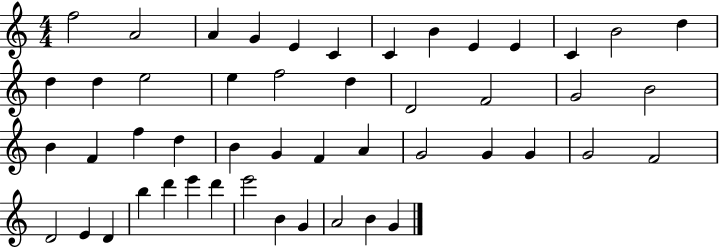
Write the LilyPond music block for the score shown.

{
  \clef treble
  \numericTimeSignature
  \time 4/4
  \key c \major
  f''2 a'2 | a'4 g'4 e'4 c'4 | c'4 b'4 e'4 e'4 | c'4 b'2 d''4 | \break d''4 d''4 e''2 | e''4 f''2 d''4 | d'2 f'2 | g'2 b'2 | \break b'4 f'4 f''4 d''4 | b'4 g'4 f'4 a'4 | g'2 g'4 g'4 | g'2 f'2 | \break d'2 e'4 d'4 | b''4 d'''4 e'''4 d'''4 | e'''2 b'4 g'4 | a'2 b'4 g'4 | \break \bar "|."
}